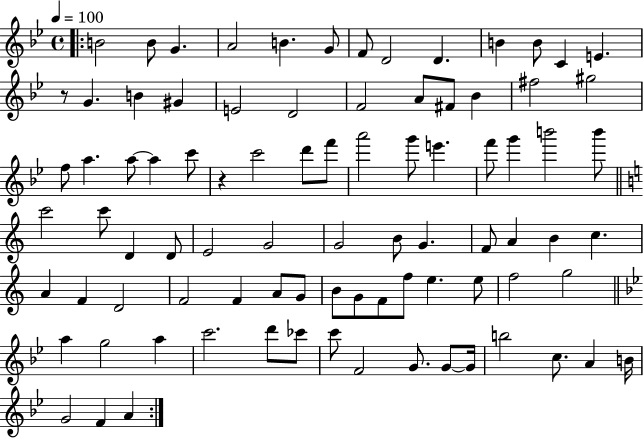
B4/h B4/e G4/q. A4/h B4/q. G4/e F4/e D4/h D4/q. B4/q B4/e C4/q E4/q. R/e G4/q. B4/q G#4/q E4/h D4/h F4/h A4/e F#4/e Bb4/q F#5/h G#5/h F5/e A5/q. A5/e A5/q C6/e R/q C6/h D6/e F6/e A6/h G6/e E6/q. F6/e G6/q B6/h B6/e C6/h C6/e D4/q D4/e E4/h G4/h G4/h B4/e G4/q. F4/e A4/q B4/q C5/q. A4/q F4/q D4/h F4/h F4/q A4/e G4/e B4/e G4/e F4/e F5/e E5/q. E5/e F5/h G5/h A5/q G5/h A5/q C6/h. D6/e Cb6/e C6/e F4/h G4/e. G4/e G4/s B5/h C5/e. A4/q B4/s G4/h F4/q A4/q